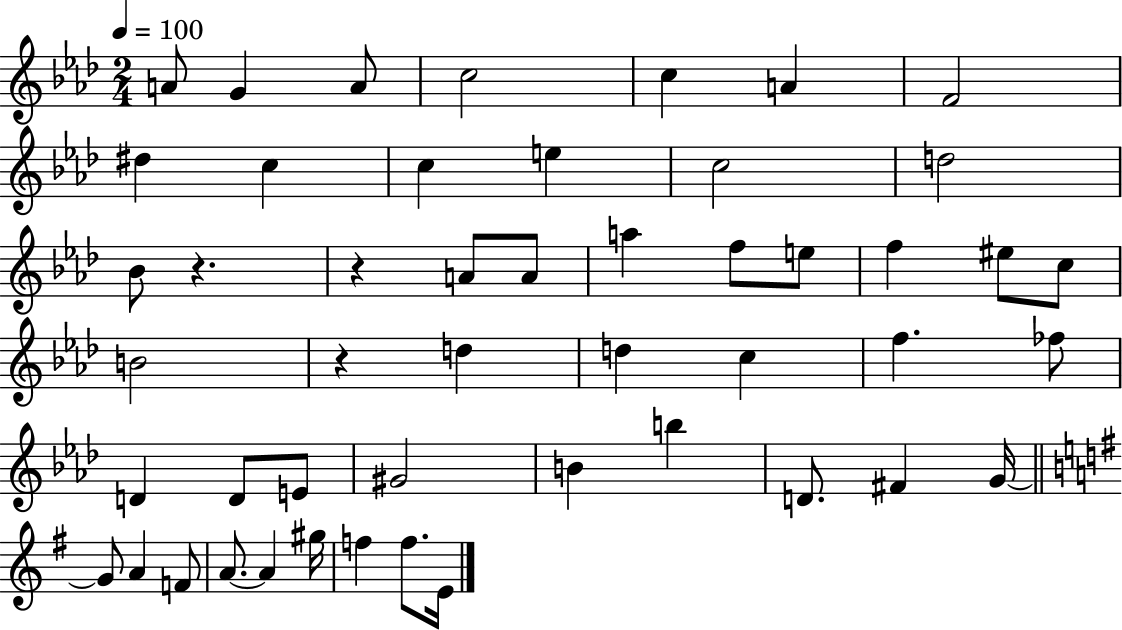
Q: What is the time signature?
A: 2/4